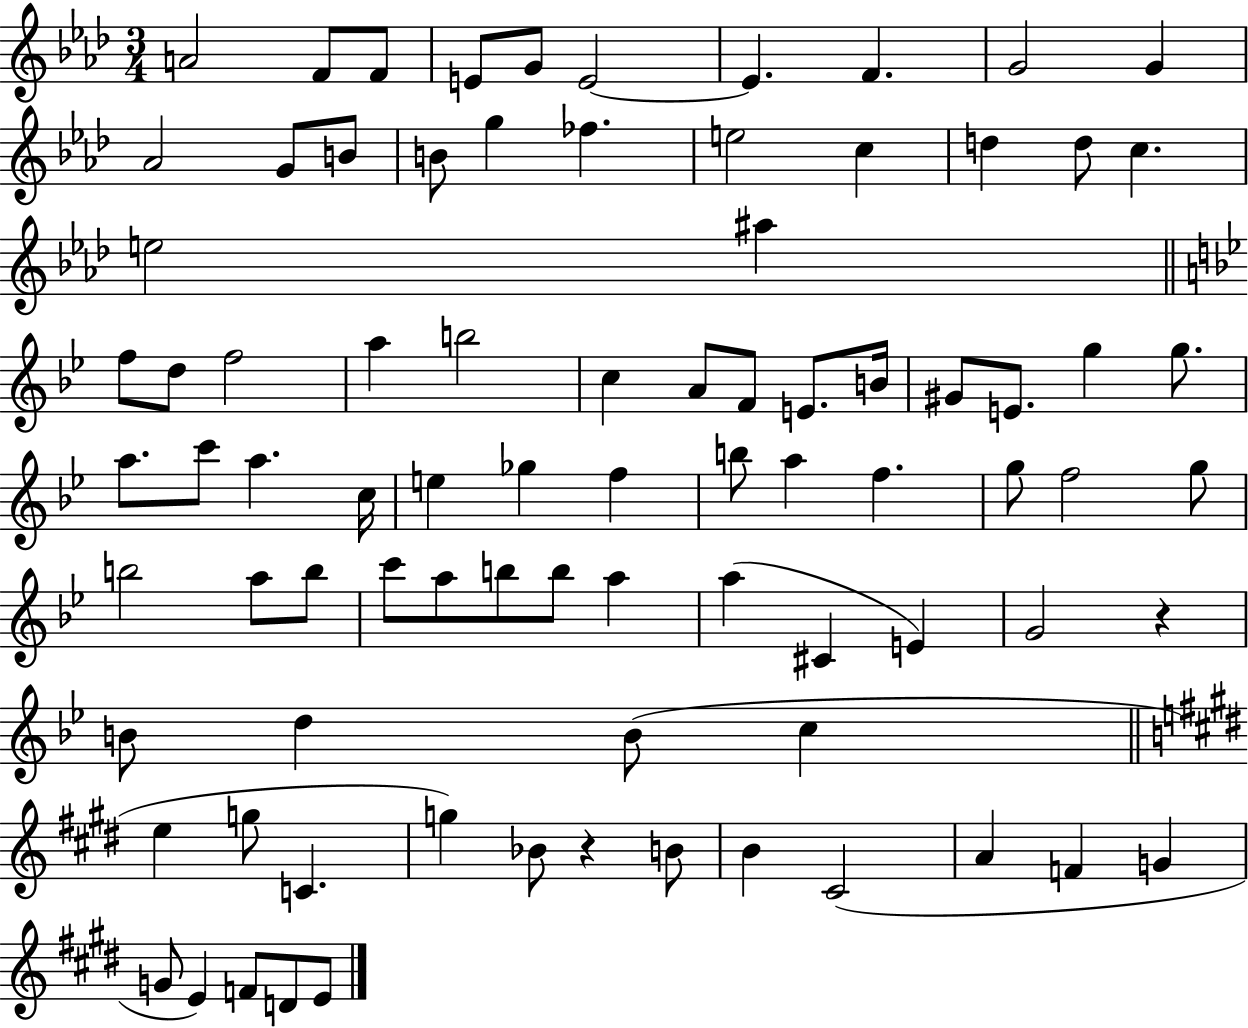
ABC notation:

X:1
T:
M:3/4
L:1/8
K:Ab
=A4 F F | =E G =E4- | =E3 F3 | G4 G2 |
A4 G =B | =B g2 _f3 | =e4 c2 | =d2 =d c3 |
=e4 ^a2 ||
K:Gm
f d f4 | a2 =b4 | c2 A F =E3/2 =B/2 | ^G =E3/2 =g2 =g3/2 |
a3/2 c' a3 c/2 | =e2 _g2 f2 | =b a2 f3 | g f4 g |
=b4 a =b | c' a =b =b a2 | (a2 ^C2 =E2) | G4 z2 |
=B d2 (=B c2 ||
K:E
e2 =g =C3 | =g2) _B z2 =B | B2 (C4 | A2 =F2 =G2 |
=G E2) =F =D E |]